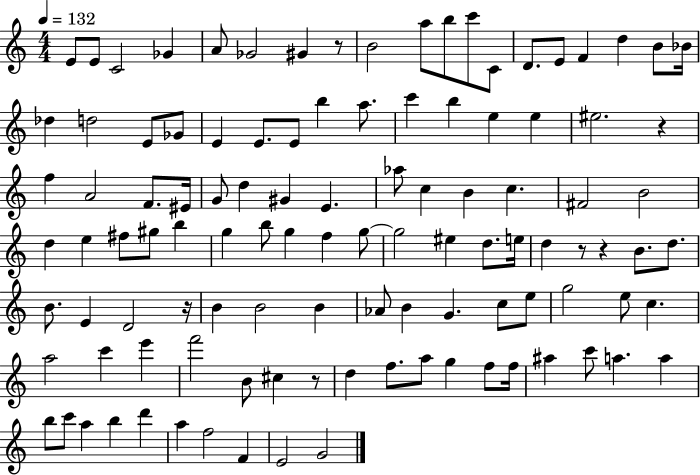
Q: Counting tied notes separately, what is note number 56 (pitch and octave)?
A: G5